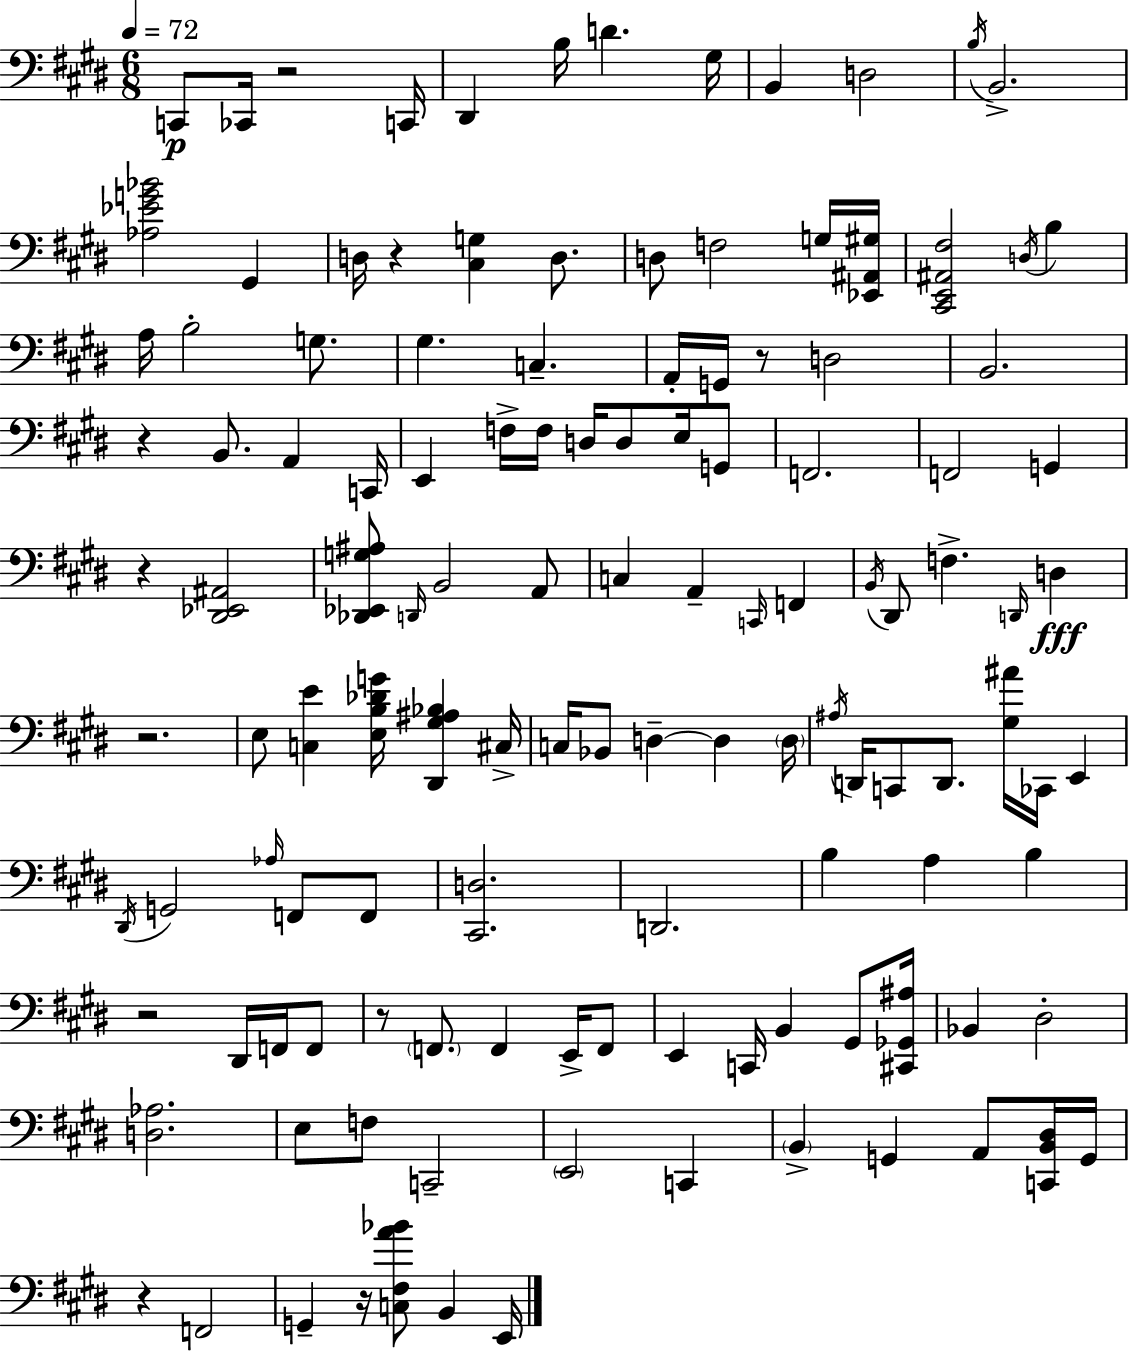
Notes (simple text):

C2/e Cb2/s R/h C2/s D#2/q B3/s D4/q. G#3/s B2/q D3/h {B3/s} B2/h. [Ab3,Eb4,G4,Bb4]/h G#2/q D3/s R/q [C#3,G3]/q D3/e. D3/e F3/h G3/s [Eb2,A#2,G#3]/s [C#2,E2,A#2,F#3]/h {D3/s} B3/q A3/s B3/h G3/e. G#3/q. C3/q. A2/s G2/s R/e D3/h B2/h. R/q B2/e. A2/q C2/s E2/q F3/s F3/s D3/s D3/e E3/s G2/e F2/h. F2/h G2/q R/q [D#2,Eb2,A#2]/h [Db2,Eb2,G3,A#3]/e {D2/s} B2/h A2/e C3/q A2/q {C2/s} F2/q {B2/s} D#2/e F3/q. {D2/s} D3/q R/h. E3/e [C3,E4]/q [E3,B3,Db4,G4]/s [D#2,G#3,A#3,Bb3]/q C#3/s C3/s Bb2/e D3/q D3/q D3/s {A#3/s} D2/s C2/e D2/e. [G#3,A#4]/s Cb2/s E2/q {D#2/s} G2/h {Ab3/s} F2/e F2/e [C#2,D3]/h. D2/h. B3/q A3/q B3/q R/h D#2/s F2/s F2/e R/e F2/e. F2/q E2/s F2/e E2/q C2/s B2/q G#2/e [C#2,Gb2,A#3]/s Bb2/q D#3/h [D3,Ab3]/h. E3/e F3/e C2/h E2/h C2/q B2/q G2/q A2/e [C2,B2,D#3]/s G2/s R/q F2/h G2/q R/s [C3,F#3,A4,Bb4]/e B2/q E2/s